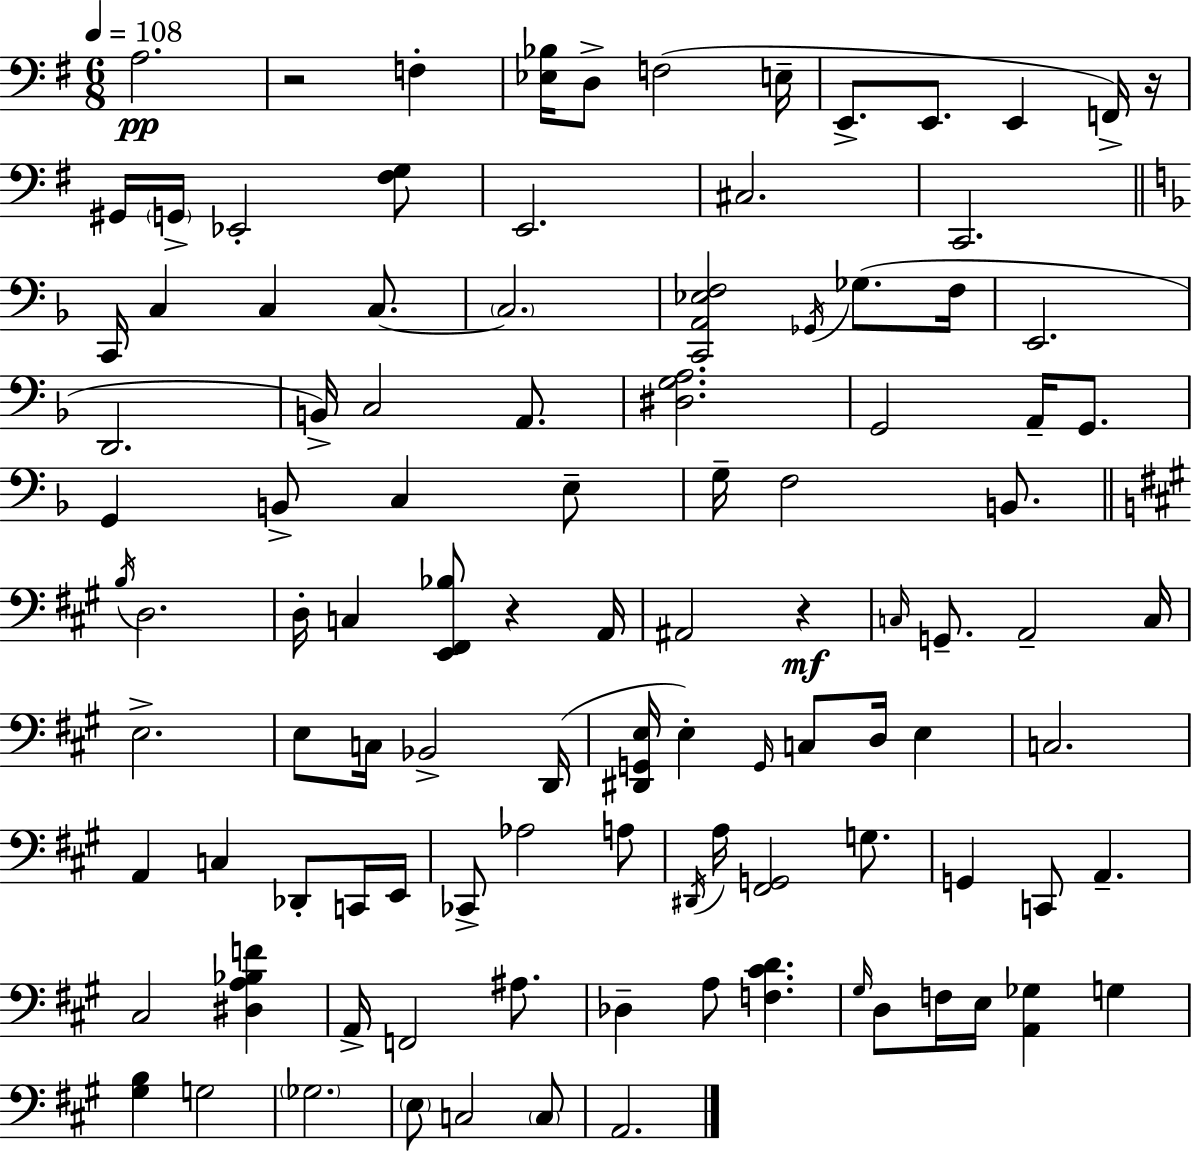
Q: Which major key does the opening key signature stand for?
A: G major